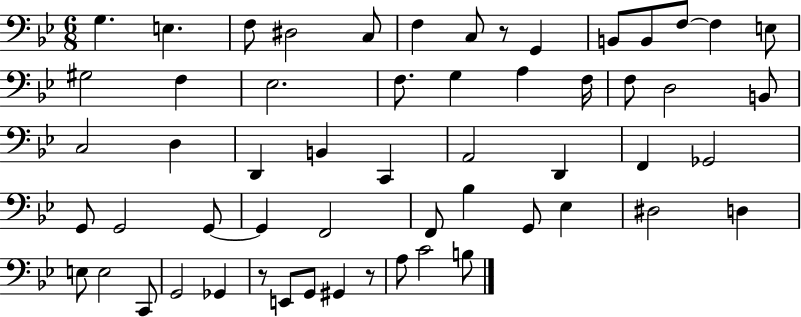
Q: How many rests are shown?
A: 3